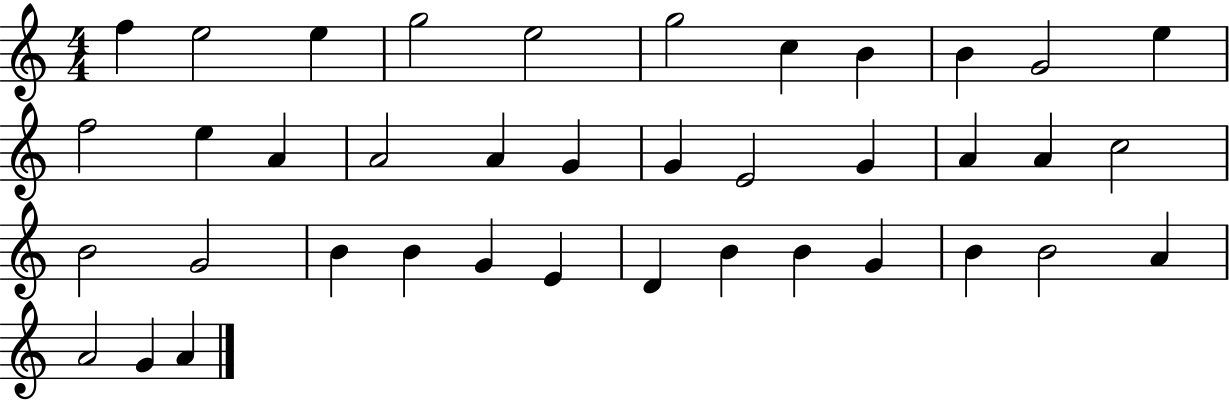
F5/q E5/h E5/q G5/h E5/h G5/h C5/q B4/q B4/q G4/h E5/q F5/h E5/q A4/q A4/h A4/q G4/q G4/q E4/h G4/q A4/q A4/q C5/h B4/h G4/h B4/q B4/q G4/q E4/q D4/q B4/q B4/q G4/q B4/q B4/h A4/q A4/h G4/q A4/q